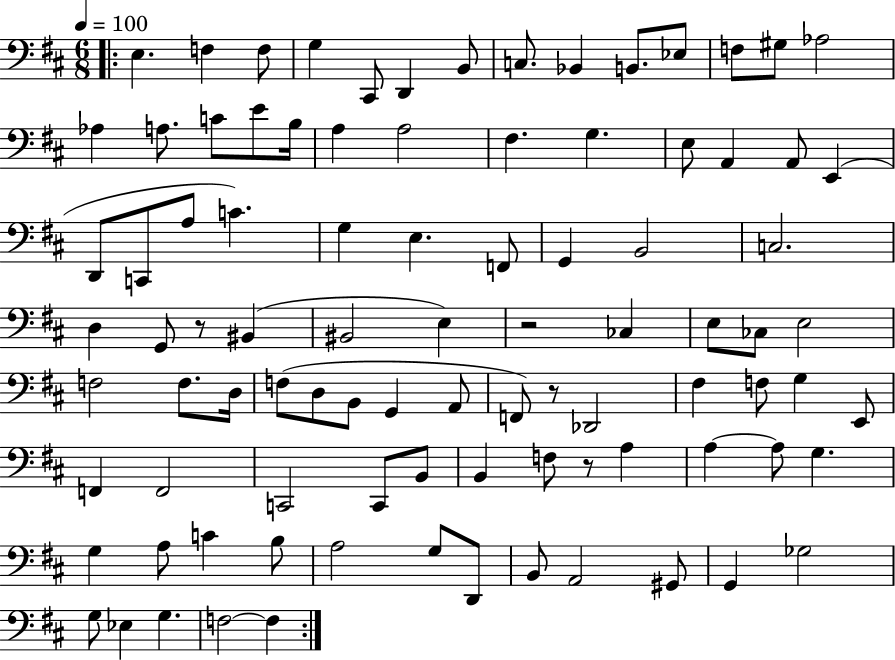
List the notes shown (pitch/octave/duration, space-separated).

E3/q. F3/q F3/e G3/q C#2/e D2/q B2/e C3/e. Bb2/q B2/e. Eb3/e F3/e G#3/e Ab3/h Ab3/q A3/e. C4/e E4/e B3/s A3/q A3/h F#3/q. G3/q. E3/e A2/q A2/e E2/q D2/e C2/e A3/e C4/q. G3/q E3/q. F2/e G2/q B2/h C3/h. D3/q G2/e R/e B#2/q B#2/h E3/q R/h Cb3/q E3/e Cb3/e E3/h F3/h F3/e. D3/s F3/e D3/e B2/e G2/q A2/e F2/e R/e Db2/h F#3/q F3/e G3/q E2/e F2/q F2/h C2/h C2/e B2/e B2/q F3/e R/e A3/q A3/q A3/e G3/q. G3/q A3/e C4/q B3/e A3/h G3/e D2/e B2/e A2/h G#2/e G2/q Gb3/h G3/e Eb3/q G3/q. F3/h F3/q